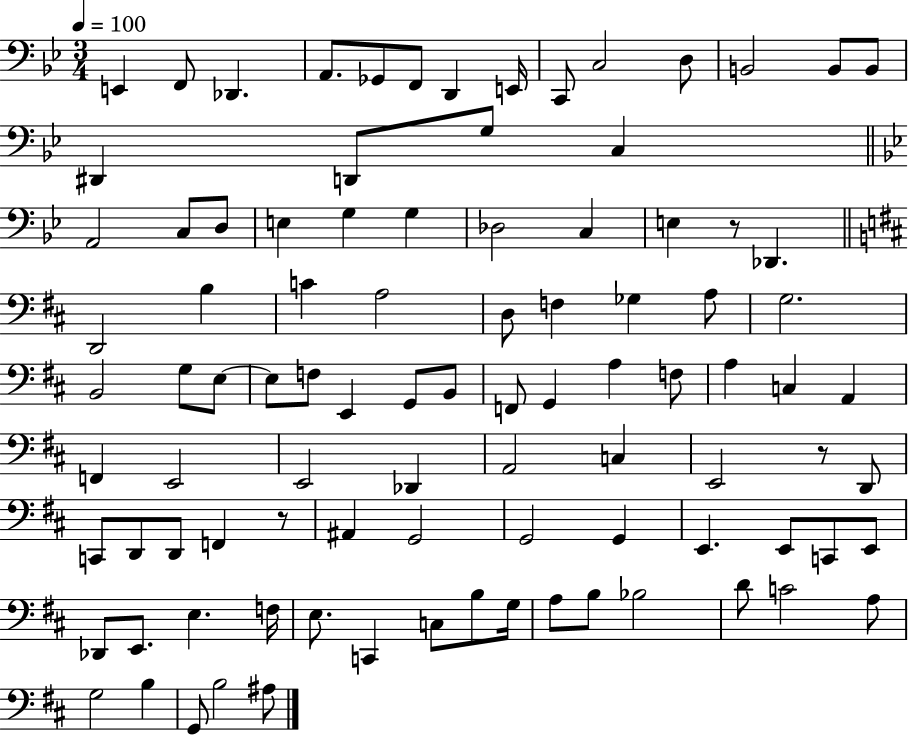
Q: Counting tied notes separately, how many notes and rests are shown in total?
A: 95